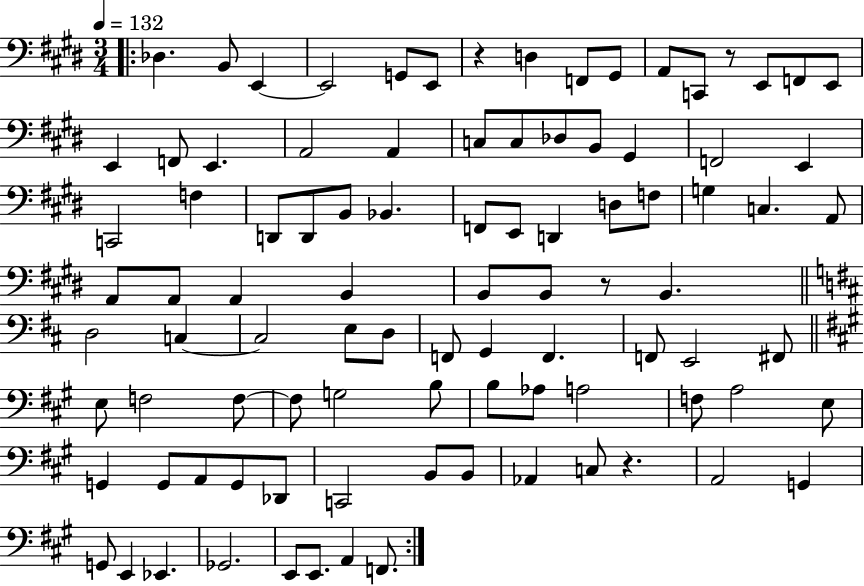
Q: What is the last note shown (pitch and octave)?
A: F2